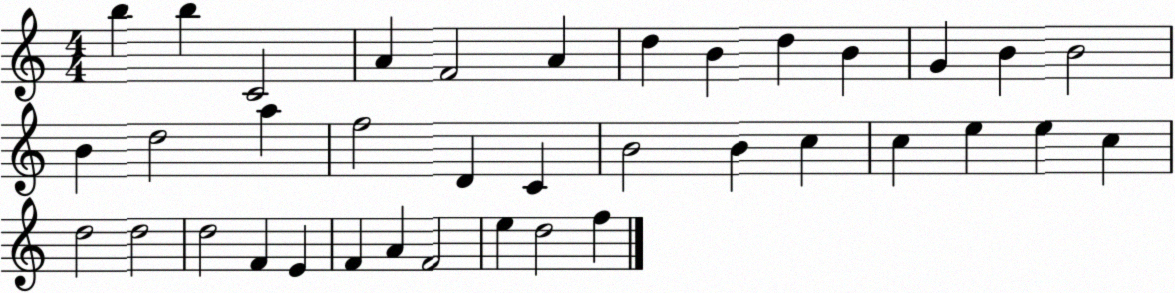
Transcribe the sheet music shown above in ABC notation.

X:1
T:
M:4/4
L:1/8
K:C
b2 b2 C4 | A2 F4 A2 | d2 B2 d2 B2 | G2 B2 B4 |
B2 d4 a2 | f4 D2 C2 | B4 B2 c2 | c2 e2 e2 c2 |
d4 d4 | d4 F2 E2 | F2 A2 F4 | e2 d4 f2 |]